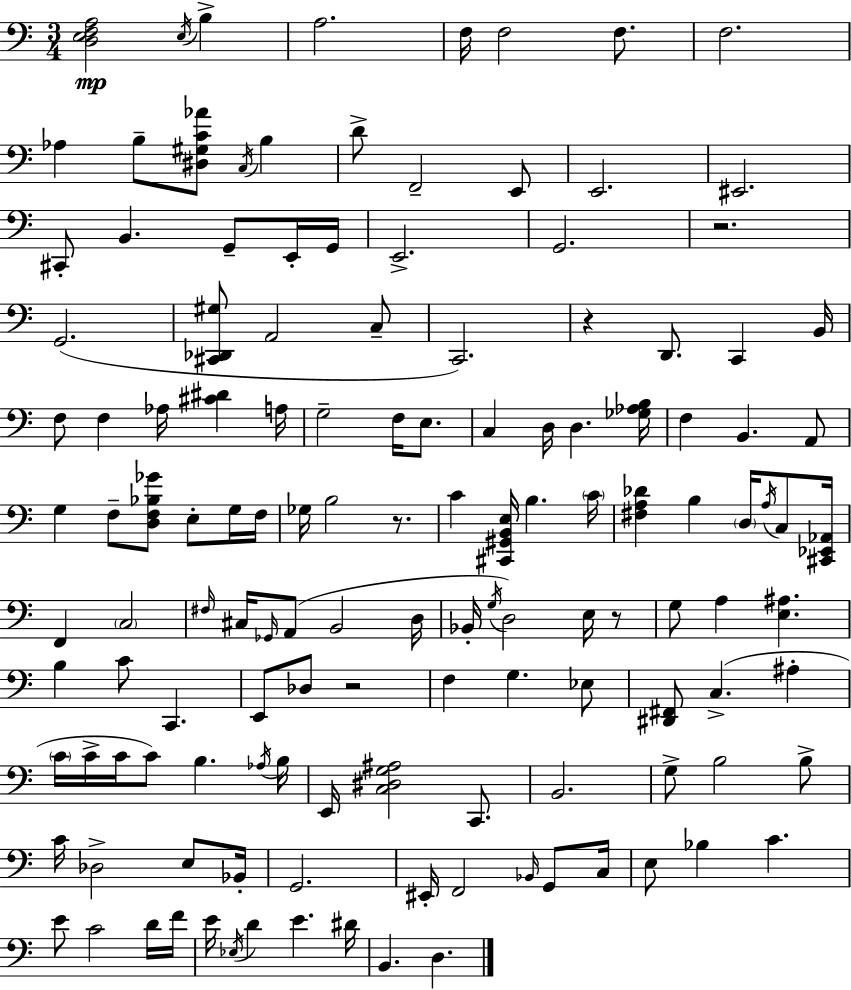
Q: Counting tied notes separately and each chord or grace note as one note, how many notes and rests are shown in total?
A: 135